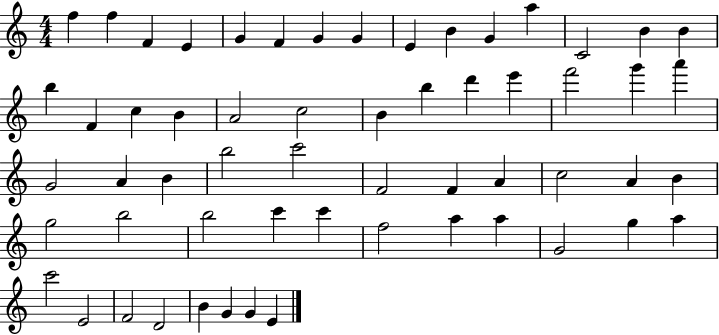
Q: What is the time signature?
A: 4/4